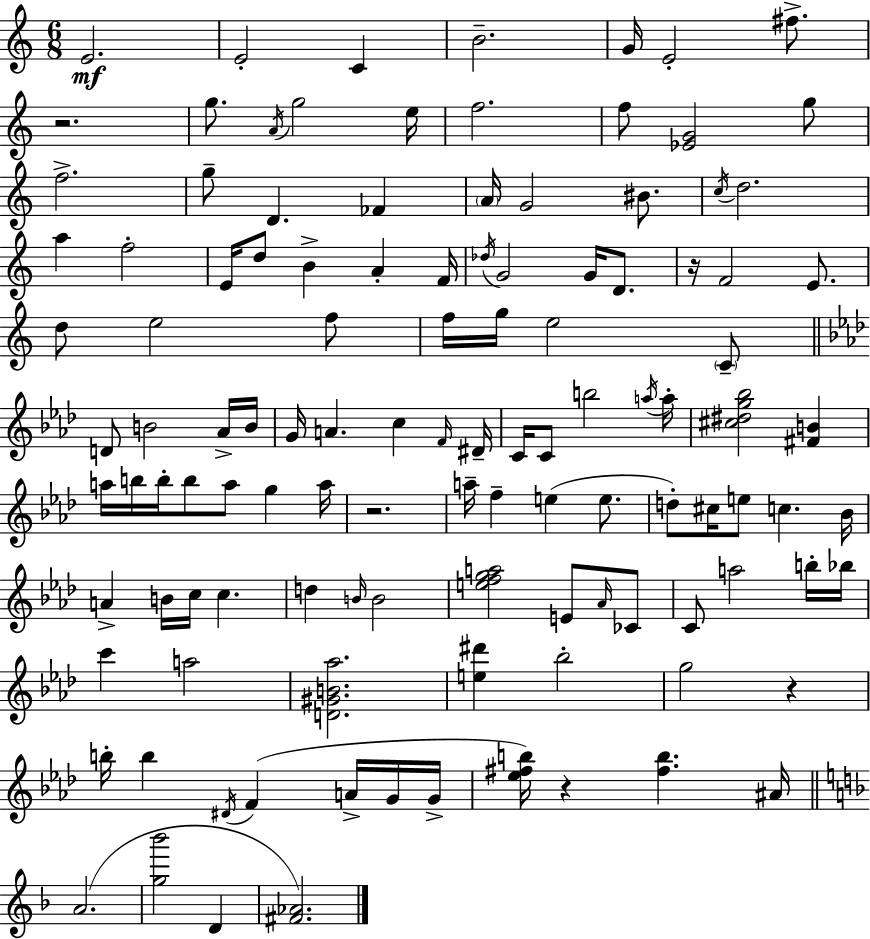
E4/h. E4/h C4/q B4/h. G4/s E4/h F#5/e. R/h. G5/e. {A4/s} G5/h E5/s F5/h. F5/e [Eb4,G4]/h G5/e F5/h. G5/e D4/q. Fb4/q A4/s G4/h B#4/e. {C5/s} D5/h. A5/q F5/h E4/s D5/e B4/q A4/q F4/s {Db5/s} G4/h G4/s D4/e. R/s F4/h E4/e. D5/e E5/h F5/e F5/s G5/s E5/h C4/e D4/e B4/h Ab4/s B4/s G4/s A4/q. C5/q {F4/s} D#4/s C4/s C4/e B5/h {A5/s} A5/s [C#5,D#5,G5,Bb5]/h [F#4,B4]/q A5/s B5/s B5/s B5/e A5/e G5/q A5/s R/h. A5/s F5/q E5/q E5/e. D5/e C#5/s E5/e C5/q. Bb4/s A4/q B4/s C5/s C5/q. D5/q {B4/s} B4/h [E5,F5,G5,A5]/h E4/e {Ab4/s} Cb4/e C4/e A5/h B5/s Bb5/s C6/q A5/h [D4,G#4,B4,Ab5]/h. [E5,D#6]/q Bb5/h G5/h R/q B5/s B5/q {D#4/s} F4/q A4/s G4/s G4/s [Eb5,F#5,B5]/s R/q [F#5,B5]/q. A#4/s A4/h. [G5,Bb6]/h D4/q [F#4,Ab4]/h.